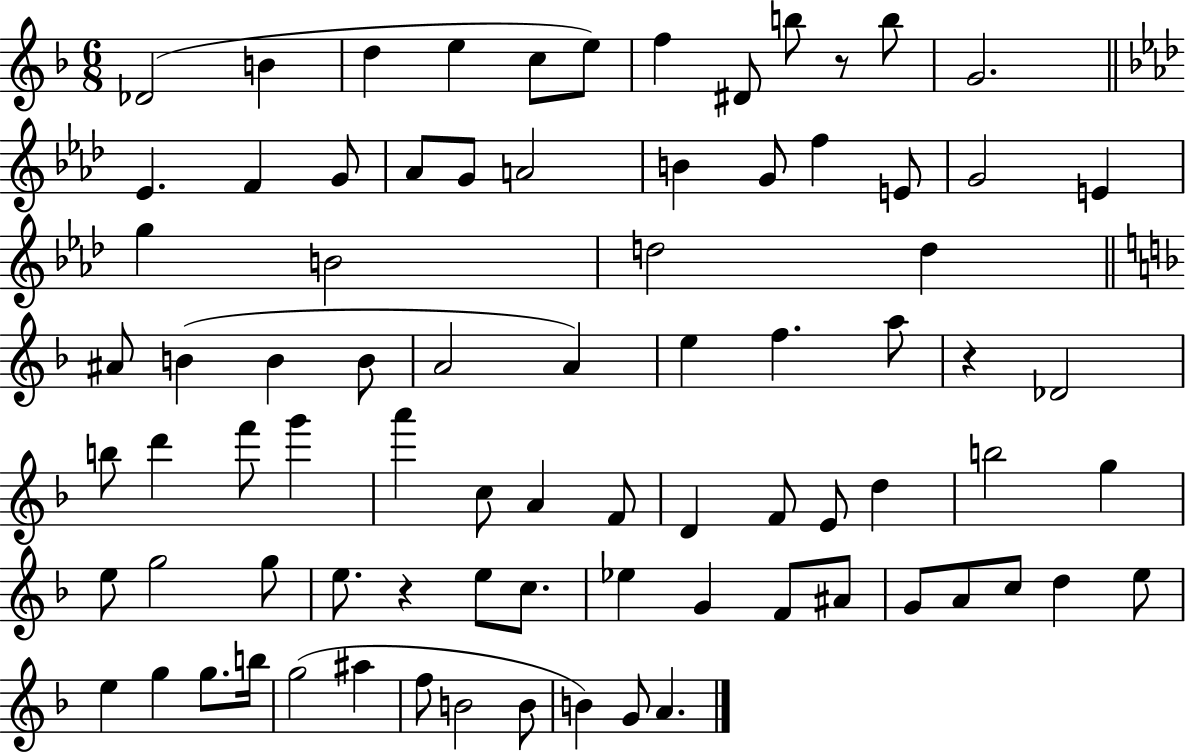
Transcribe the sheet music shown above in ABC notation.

X:1
T:
M:6/8
L:1/8
K:F
(_D4 =B2 | d2 e2 c e) | f2 ^D =b z =b | G6 ||
K:Ab
E3 F2 G | A G =A4 | =B2 G f2 =E | G4 =E2 |
g2 =B4 | =d4 =d2 ||
K:Dm
^A (=B2 =B2 =B | A4 A2) | e2 f3 a | z2 _D4 |
=b d'2 f' g'2 | a'2 c A2 F | D2 F E d2 | =b4 g2 |
e g4 g | e3/2 z2 e c3/2 | _e2 G2 F ^A | G A c d2 e |
e2 g2 g3/2 =b/2 | (g4 ^a2 | f =B4 =B | =B2) G A3 |]